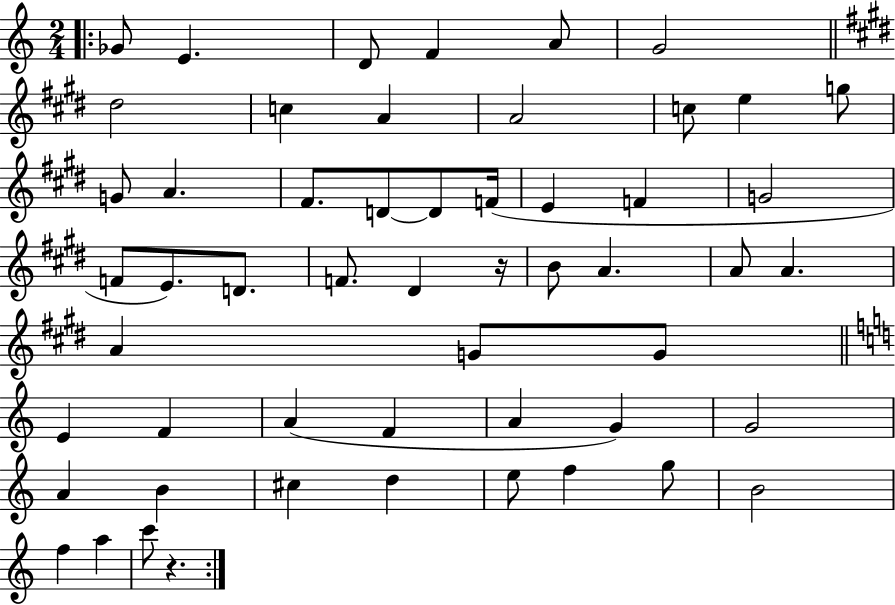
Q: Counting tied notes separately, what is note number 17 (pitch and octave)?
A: D4